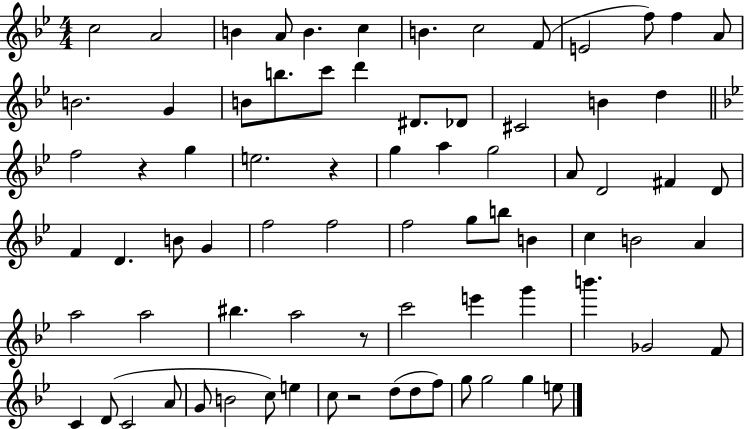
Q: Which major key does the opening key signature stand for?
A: Bb major